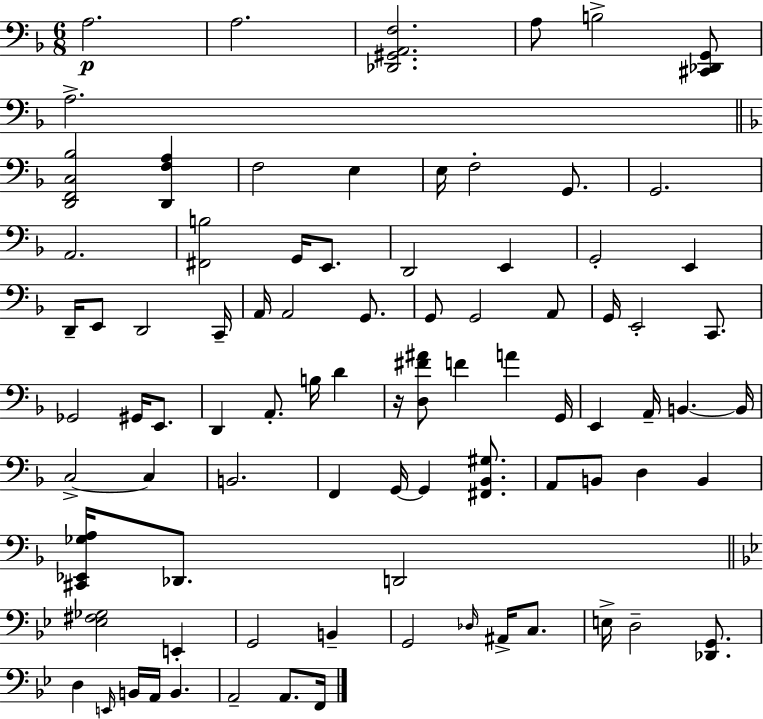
A3/h. A3/h. [Db2,G#2,A2,F3]/h. A3/e B3/h [C#2,Db2,G2]/e A3/h. [D2,F2,C3,Bb3]/h [D2,F3,A3]/q F3/h E3/q E3/s F3/h G2/e. G2/h. A2/h. [F#2,B3]/h G2/s E2/e. D2/h E2/q G2/h E2/q D2/s E2/e D2/h C2/s A2/s A2/h G2/e. G2/e G2/h A2/e G2/s E2/h C2/e. Gb2/h G#2/s E2/e. D2/q A2/e. B3/s D4/q R/s [D3,F#4,A#4]/e F4/q A4/q G2/s E2/q A2/s B2/q. B2/s C3/h C3/q B2/h. F2/q G2/s G2/q [F#2,Bb2,G#3]/e. A2/e B2/e D3/q B2/q [C#2,Eb2,Gb3,A3]/s Db2/e. D2/h [Eb3,F#3,Gb3]/h E2/q G2/h B2/q G2/h {Db3/s} A#2/s C3/e. E3/s D3/h [Db2,G2]/e. D3/q {E2/s} B2/s A2/s B2/q. A2/h A2/e. F2/s